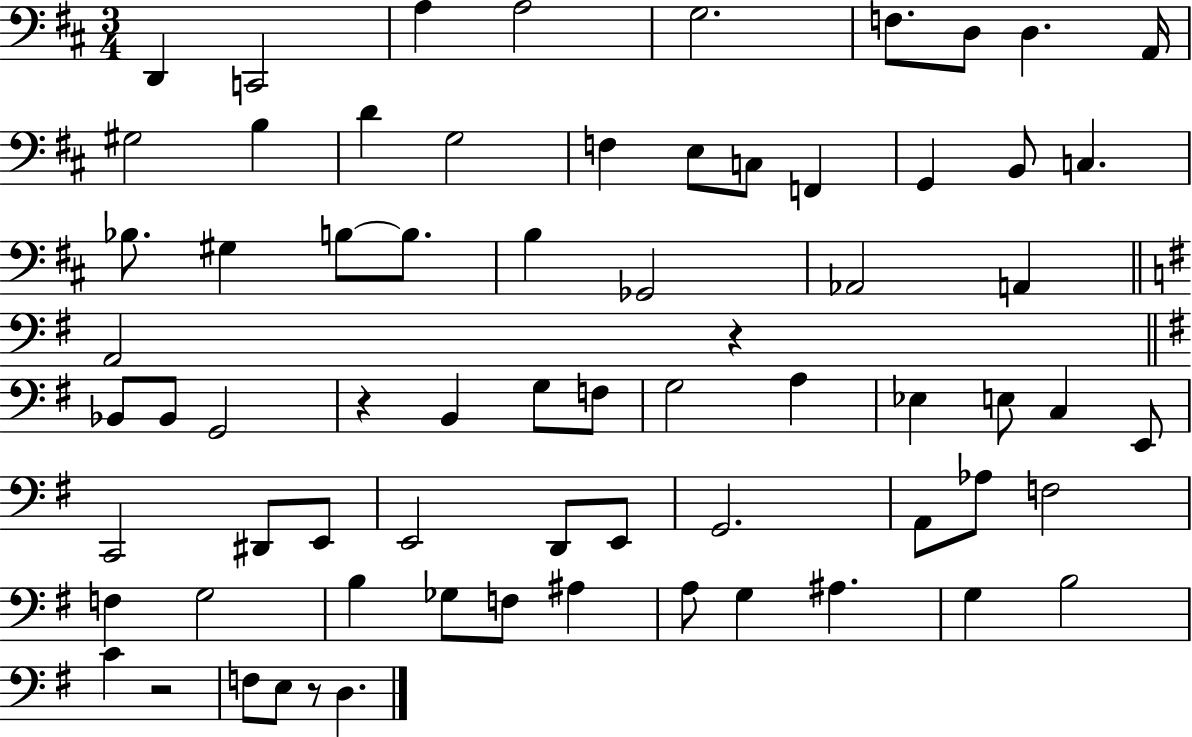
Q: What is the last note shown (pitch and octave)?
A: D3